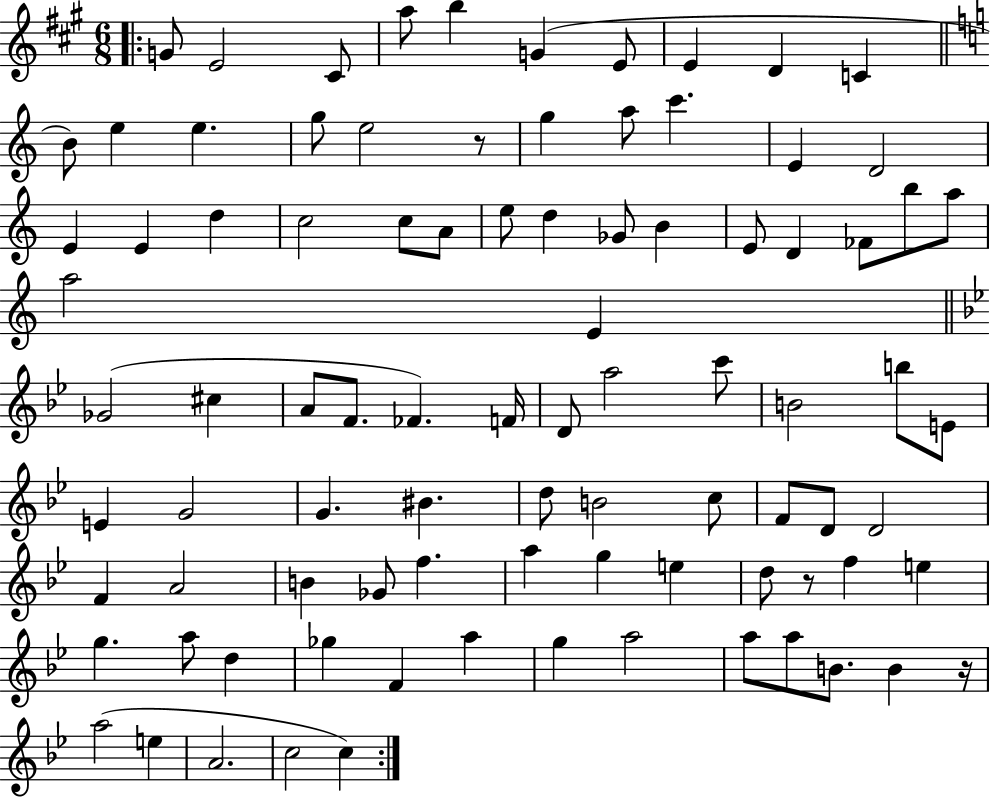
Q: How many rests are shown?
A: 3